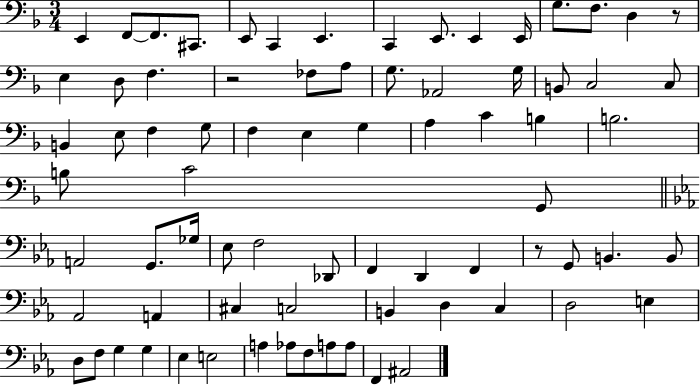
E2/q F2/e F2/e. C#2/e. E2/e C2/q E2/q. C2/q E2/e. E2/q E2/s G3/e. F3/e. D3/q R/e E3/q D3/e F3/q. R/h Fb3/e A3/e G3/e. Ab2/h G3/s B2/e C3/h C3/e B2/q E3/e F3/q G3/e F3/q E3/q G3/q A3/q C4/q B3/q B3/h. B3/e C4/h G2/e A2/h G2/e. Gb3/s Eb3/e F3/h Db2/e F2/q D2/q F2/q R/e G2/e B2/q. B2/e Ab2/h A2/q C#3/q C3/h B2/q D3/q C3/q D3/h E3/q D3/e F3/e G3/q G3/q Eb3/q E3/h A3/q Ab3/e F3/e A3/e A3/e F2/q A#2/h